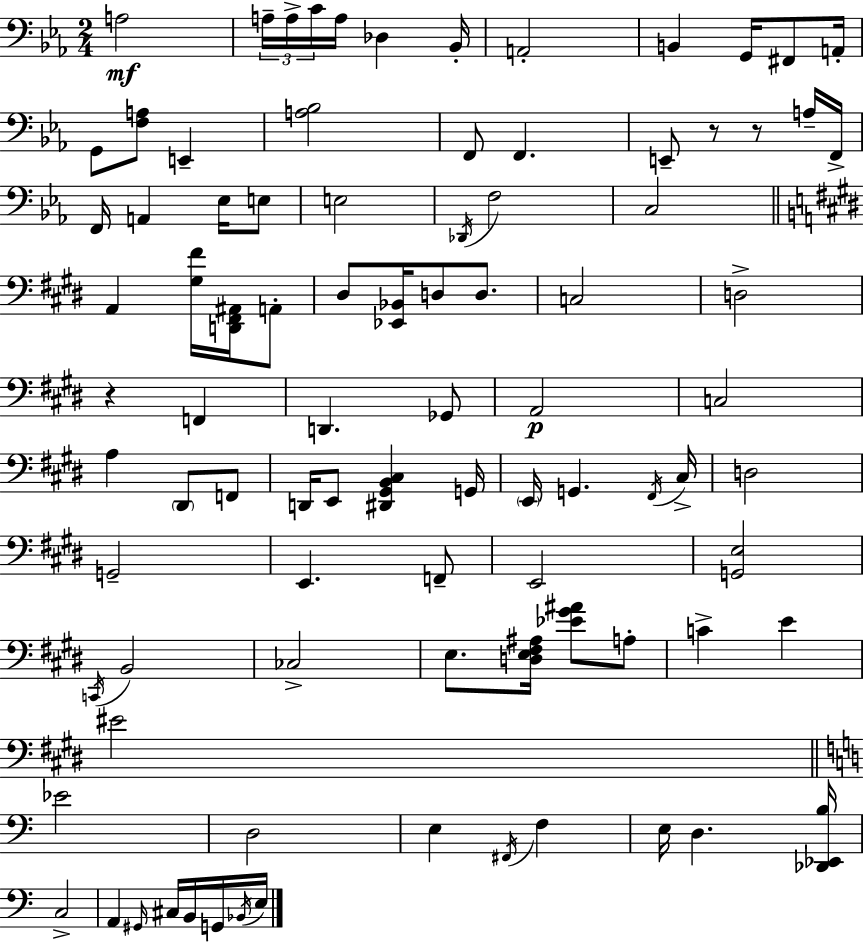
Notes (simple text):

A3/h 3(A3/s A3/s C4/s) A3/s Db3/q Bb2/s A2/h B2/q G2/s F#2/e A2/s G2/e [F3,A3]/e E2/q [A3,Bb3]/h F2/e F2/q. E2/e R/e R/e A3/s F2/s F2/s A2/q Eb3/s E3/e E3/h {Db2/s} F3/h C3/h A2/q [G#3,F#4]/s [D2,F#2,A#2]/s A2/e D#3/e [Eb2,Bb2]/s D3/e D3/e. C3/h D3/h R/q F2/q D2/q. Gb2/e A2/h C3/h A3/q D#2/e F2/e D2/s E2/e [D#2,G#2,B2,C#3]/q G2/s E2/s G2/q. {F#2/s} C#3/s D3/h G2/h E2/q. F2/e E2/h [G2,E3]/h {C2/s} B2/h Cb3/h E3/e. [D3,E3,F#3,A#3]/s [Eb4,G#4,A#4]/e A3/e C4/q E4/q E#4/h Eb4/h D3/h E3/q {F#2/s} F3/q E3/s D3/q. [Db2,Eb2,B3]/s C3/h A2/q {G#2/s} C#3/s B2/s G2/s {Bb2/s} E3/s